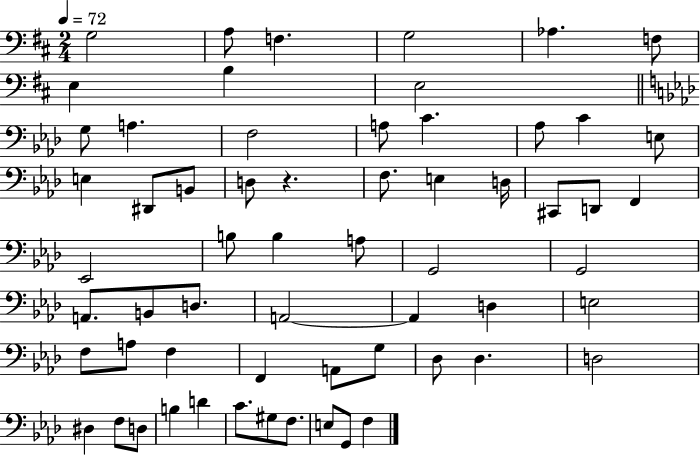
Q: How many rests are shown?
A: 1